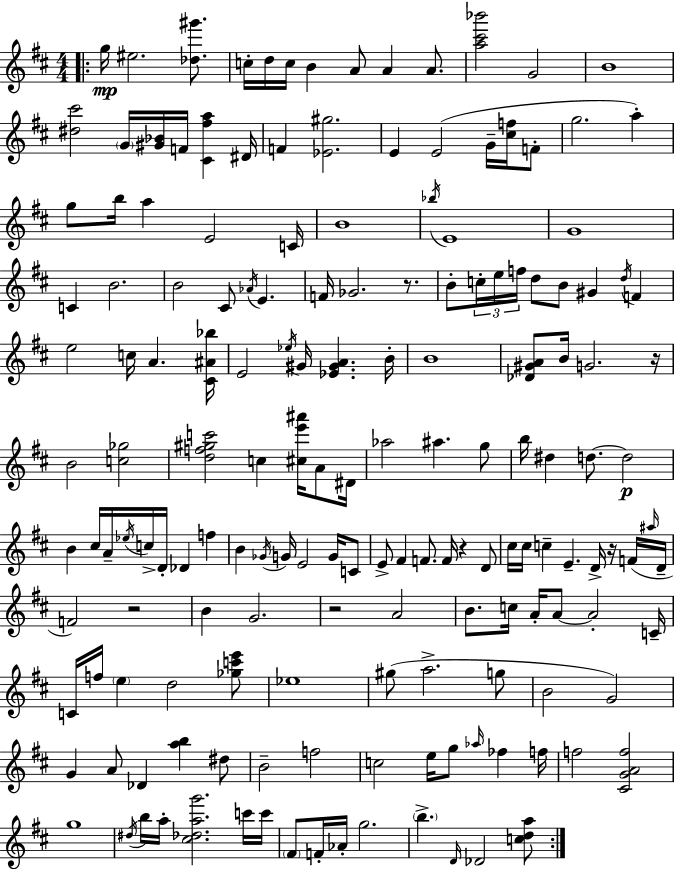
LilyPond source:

{
  \clef treble
  \numericTimeSignature
  \time 4/4
  \key d \major
  \repeat volta 2 { \bar ".|:" g''16\mp eis''2. <des'' gis'''>8. | c''16-. d''16 c''16 b'4 a'8 a'4 a'8. | <a'' cis''' bes'''>2 g'2 | b'1 | \break <dis'' cis'''>2 \parenthesize g'16 <gis' bes'>16 f'16 <cis' fis'' a''>4 dis'16 | f'4 <ees' gis''>2. | e'4 e'2( g'16-- <cis'' f''>16 f'8-. | g''2. a''4-.) | \break g''8 b''16 a''4 e'2 c'16 | b'1 | \acciaccatura { bes''16 } e'1 | g'1 | \break c'4 b'2. | b'2 cis'8 \acciaccatura { aes'16 } e'4. | f'16 ges'2. r8. | b'8-. \tuplet 3/2 { c''16-. e''16 f''16 } d''8 b'8 gis'4 \acciaccatura { d''16 } f'4 | \break e''2 c''16 a'4. <cis' ais' bes''>16 | e'2 \acciaccatura { ees''16 } gis'16 <ees' gis' a'>4. b'16-. | b'1 | <des' gis' a'>8 b'16 g'2. r16 | \break b'2 <c'' ges''>2 | <d'' f'' gis'' c'''>2 c''4 <cis'' e''' ais'''>16 a'8 dis'16 | aes''2 ais''4. g''8 | b''16 dis''4 d''8.~ d''2\p | \break b'4 cis''16 a'16-- \acciaccatura { ees''16 } c''16-> d'16-. des'4 f''4 | b'4 \acciaccatura { ges'16 } g'16 e'2 g'16 c'8 | e'8-> fis'4 f'8. f'16 r4 d'8 | cis''16 cis''16 c''4-- e'4.-- d'16-> r16 f'16( \grace { ais''16 } d'16-- | \break f'2) r2 | b'4 g'2. | r2 a'2 | b'8. c''16 a'16-. a'8~ a'2-. c'16-- | \break c'16 f''16 \parenthesize e''4 d''2 <ges'' c''' e'''>8 | ees''1 | gis''8( a''2.-> g''8 | b'2 g'2) | \break g'4 a'8 des'4 <a'' b''>4 dis''8 | b'2-- f''2 | c''2 e''16 g''8 \grace { aes''16 } fes''4 f''16 | f''2 <cis' g' a' f''>2 | \break g''1 | \acciaccatura { dis''16 } b''16 a''16-. <cis'' des'' a'' g'''>2. c'''16 c'''16 | \parenthesize fis'8 f'16-. aes'16-. g''2. | \parenthesize b''4.-> \grace { d'16 } des'2 <c'' d'' a''>8 | \break }
}